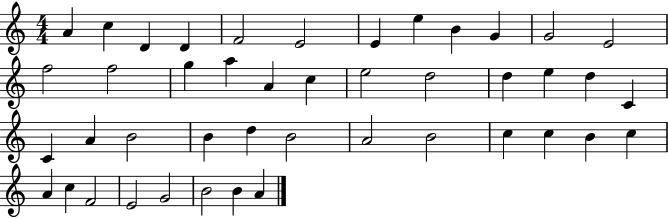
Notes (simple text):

A4/q C5/q D4/q D4/q F4/h E4/h E4/q E5/q B4/q G4/q G4/h E4/h F5/h F5/h G5/q A5/q A4/q C5/q E5/h D5/h D5/q E5/q D5/q C4/q C4/q A4/q B4/h B4/q D5/q B4/h A4/h B4/h C5/q C5/q B4/q C5/q A4/q C5/q F4/h E4/h G4/h B4/h B4/q A4/q